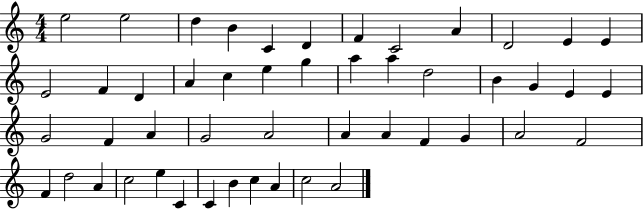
{
  \clef treble
  \numericTimeSignature
  \time 4/4
  \key c \major
  e''2 e''2 | d''4 b'4 c'4 d'4 | f'4 c'2 a'4 | d'2 e'4 e'4 | \break e'2 f'4 d'4 | a'4 c''4 e''4 g''4 | a''4 a''4 d''2 | b'4 g'4 e'4 e'4 | \break g'2 f'4 a'4 | g'2 a'2 | a'4 a'4 f'4 g'4 | a'2 f'2 | \break f'4 d''2 a'4 | c''2 e''4 c'4 | c'4 b'4 c''4 a'4 | c''2 a'2 | \break \bar "|."
}